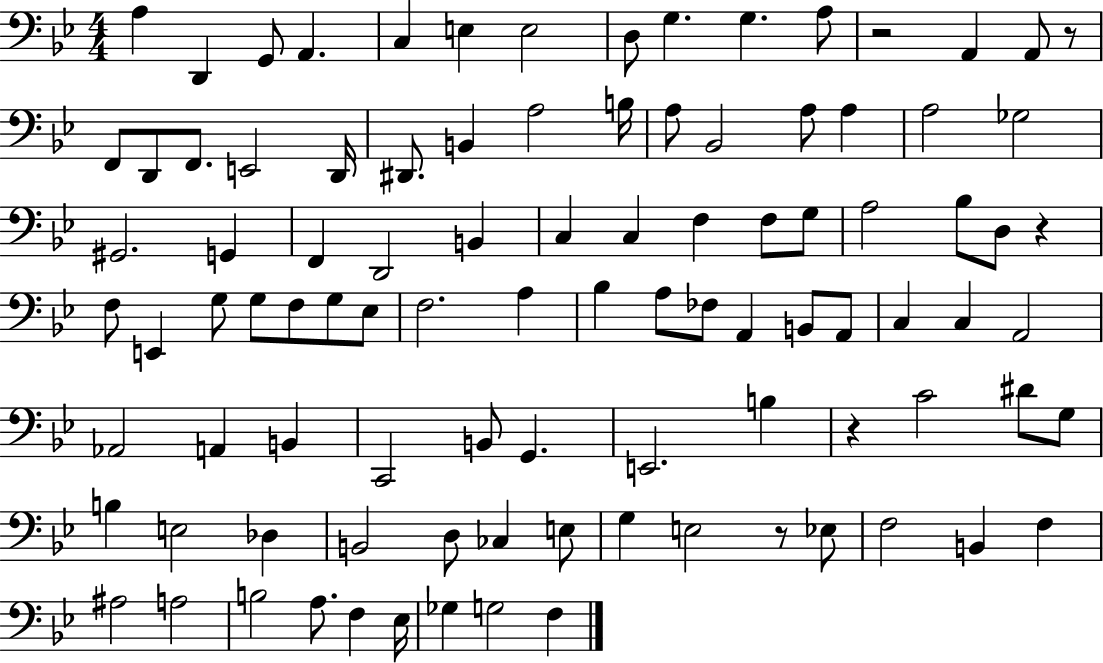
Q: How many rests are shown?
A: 5